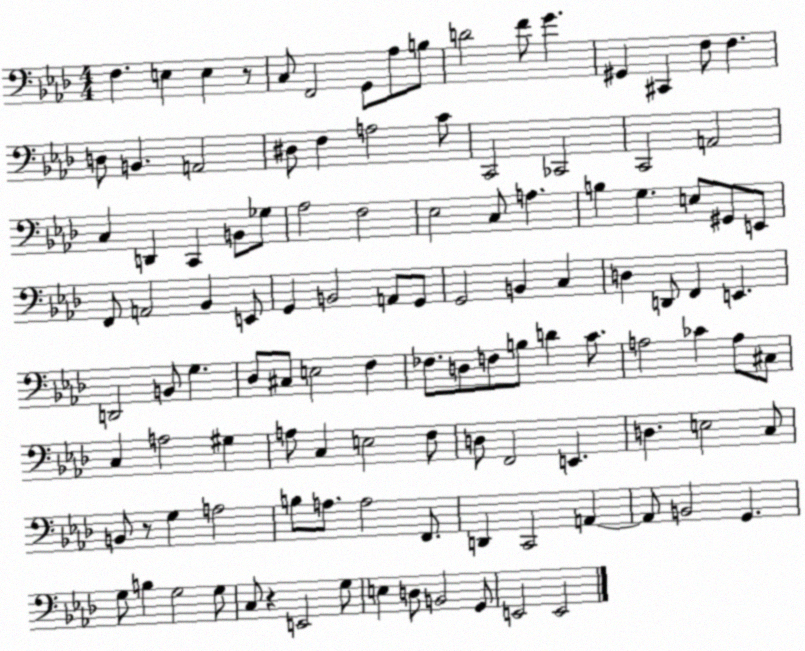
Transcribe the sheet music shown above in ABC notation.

X:1
T:
M:4/4
L:1/8
K:Ab clef=bass
F,3 =E,2 =E,2 z | C, F,,4 G,, A, =B, | =D4 F G3 | ^G,,2 ^C,,2 F, F,3 |
=D, =B,,3 =A,,4 | ^D, F,2 =A,4 C | C,,4 _C,,4 | C,,4 =A,,4 |
C,2 =D,,2 C,,2 =B,, _G, | A,4 F,4 | E,4 C, =A,3 | =B,2 G,3 =E, ^G,, =E,, |
F,, =A,,4 B,,2 =E,, | G,,2 =B,,4 =A,, G,, | G,,4 =B,,2 C,2 | =D,2 =D,, F,,2 =E,,3 |
=D,,4 =B,, G,3 | D, ^C, =E,4 F,2 | _F,3/2 =D, =F, =B, =D2 C3/2 | =A,4 _C2 =A, ^C, |
C,2 =A,4 ^G,2 | =A, C,2 =E,4 F, | =D, F,,4 =E,,3 | =D,3 =E,4 C, |
=B,, z G,2 =A,4 | =B, =A,3/2 =A,4 F,,3/2 | =D,,2 C,,4 =A,,2- | =A,, =B,,4 G,,3 |
G, =B,2 G,4 G, | C, z2 =E,,4 G, | =E,2 =D, =B,,4 G,, | =E,,4 =E,,4 |]